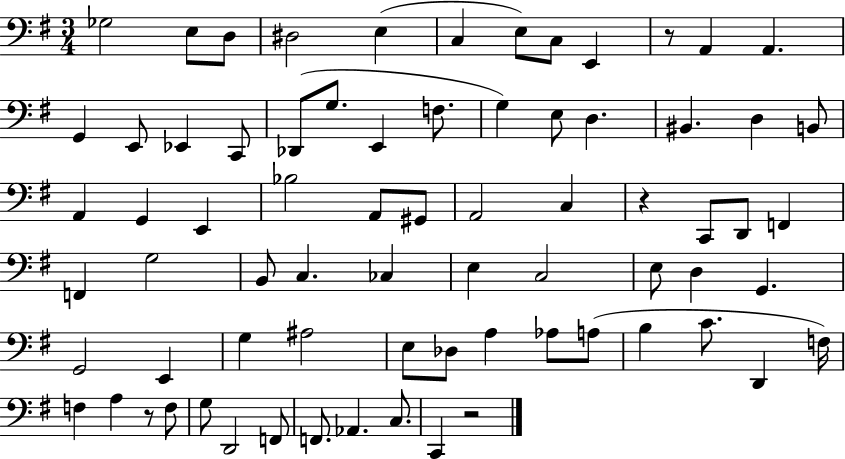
X:1
T:
M:3/4
L:1/8
K:G clef=bass
_G,4 E, D, | ^D,4 (E,2 | C,2 E,) C, E,,2 | z A,,2 A,,3 |
G,,2 E,, _E,,2 C,, | (_D,, G,3/2 E,,2 =F,3/2 | G,2) E, D,3 | ^B,,3 D,2 =B,, |
A,,2 G,,2 E,,2 | _B,4 A,, ^G,, | A,,4 C,2 | z2 C,, D,, =F,,2 |
=F,,2 G,4 | B,, C,3 _C,2 | E,2 C,4 | E, D,2 G,,3 |
G,,4 E,,2 | G,2 ^A,4 | E, _D, A,2 _A, (=A, | B,2 C3/2 D,,2 =F,/2) |
=F,2 A,2 z =F, | G, D,,4 =F,, | =F,,3/2 _A,,3 C,3/2 | C,,2 z4 |]